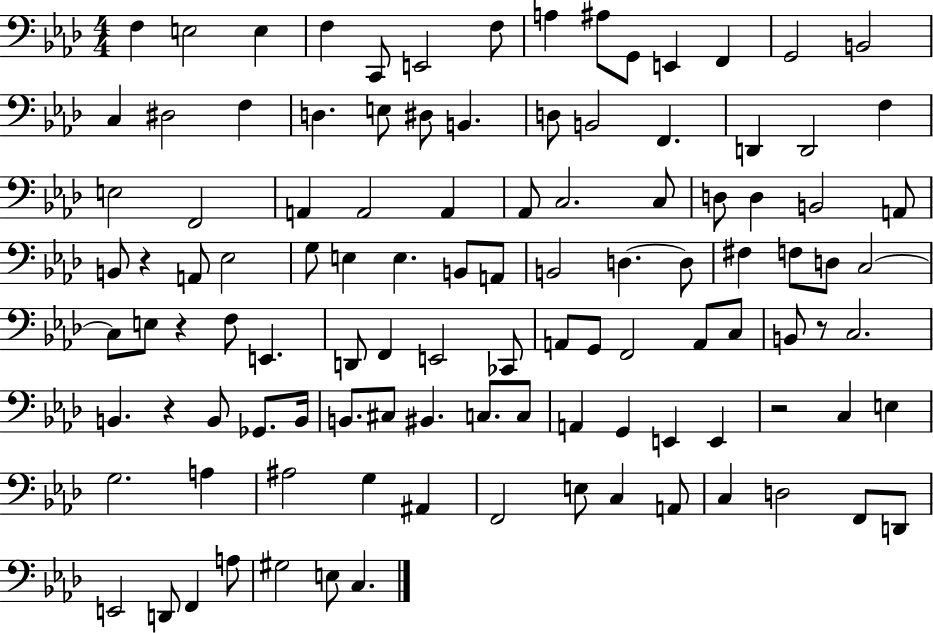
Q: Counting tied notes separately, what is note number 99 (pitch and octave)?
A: D2